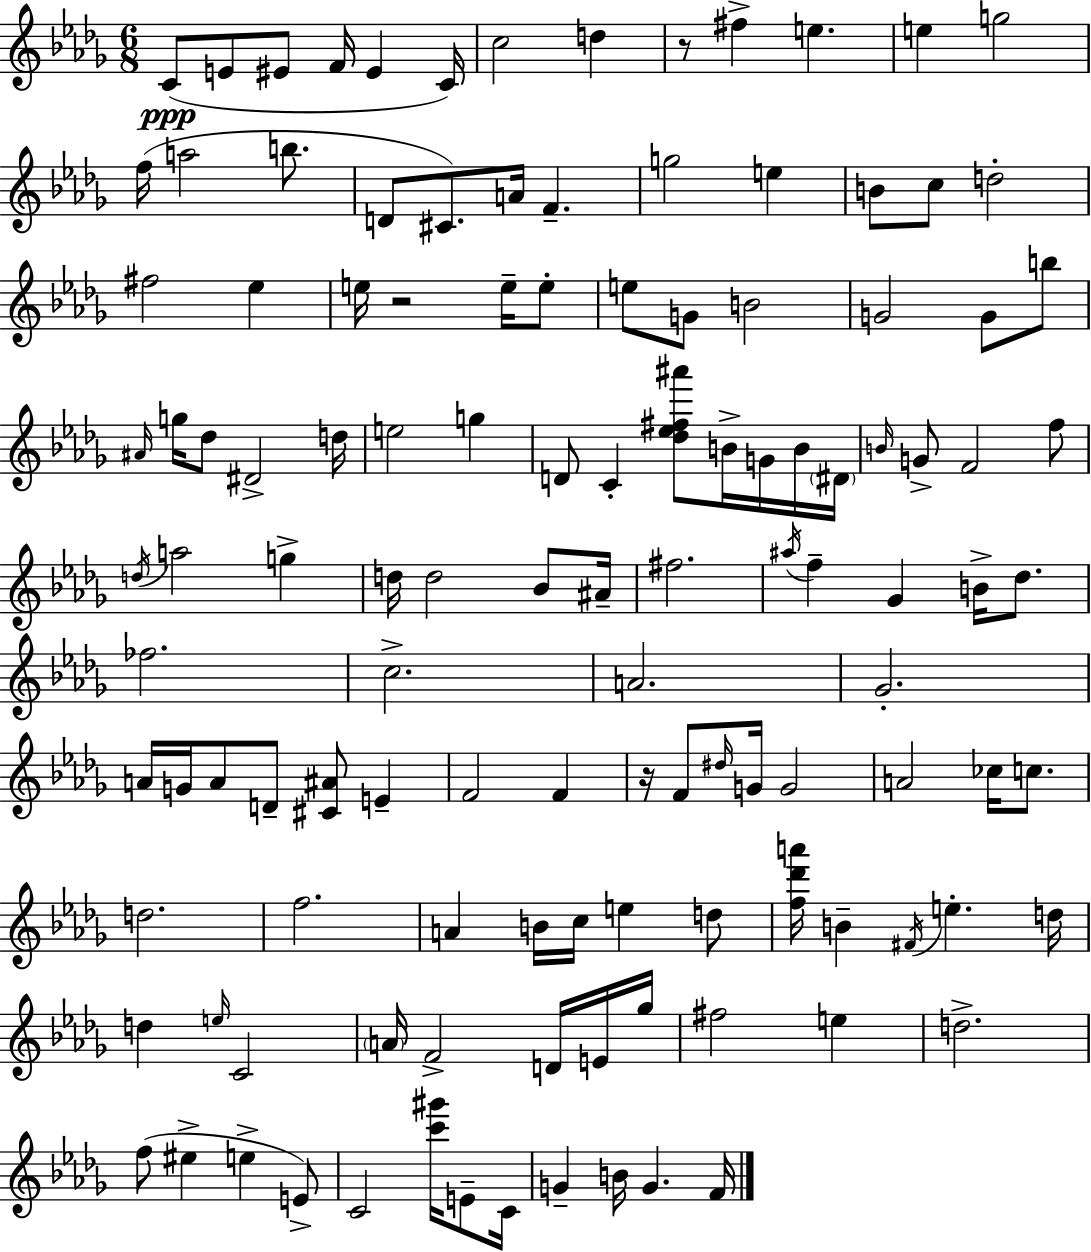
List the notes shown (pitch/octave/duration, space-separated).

C4/e E4/e E#4/e F4/s E#4/q C4/s C5/h D5/q R/e F#5/q E5/q. E5/q G5/h F5/s A5/h B5/e. D4/e C#4/e. A4/s F4/q. G5/h E5/q B4/e C5/e D5/h F#5/h Eb5/q E5/s R/h E5/s E5/e E5/e G4/e B4/h G4/h G4/e B5/e {A#4/s} G5/s Db5/e D#4/h D5/s E5/h G5/q D4/e C4/q [Db5,Eb5,F#5,A#6]/e B4/s G4/s B4/s D#4/s {B4/s} G4/e F4/h F5/e {D5/s} A5/h G5/q D5/s D5/h Bb4/e A#4/s F#5/h. {A#5/s} F5/q Gb4/q B4/s Db5/e. Fb5/h. C5/h. A4/h. Gb4/h. A4/s G4/s A4/e D4/e [C#4,A#4]/e E4/q F4/h F4/q R/s F4/e {D#5/s} G4/s G4/h A4/h Cb5/s C5/e. D5/h. F5/h. A4/q B4/s C5/s E5/q D5/e [F5,Db6,A6]/s B4/q {F#4/s} E5/q. D5/s D5/q {E5/s} C4/h A4/s F4/h D4/s E4/s Gb5/s F#5/h E5/q D5/h. F5/e E#5/q E5/q E4/e C4/h [C6,G#6]/s E4/e C4/s G4/q B4/s G4/q. F4/s